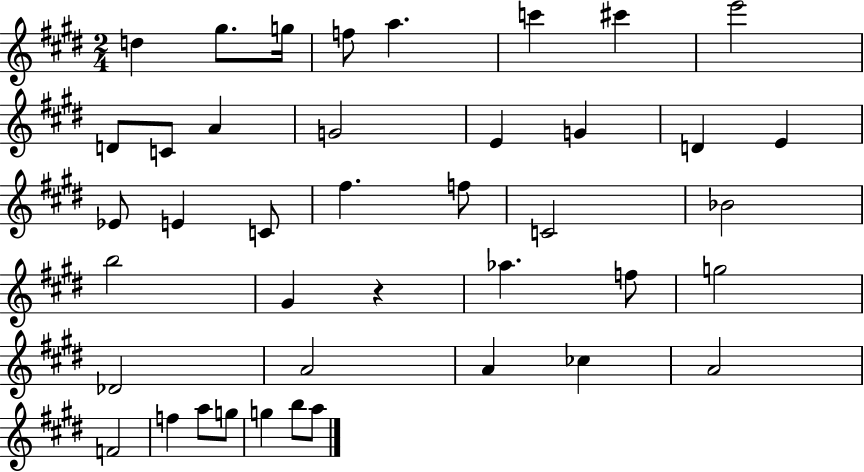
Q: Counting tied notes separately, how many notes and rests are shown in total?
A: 41